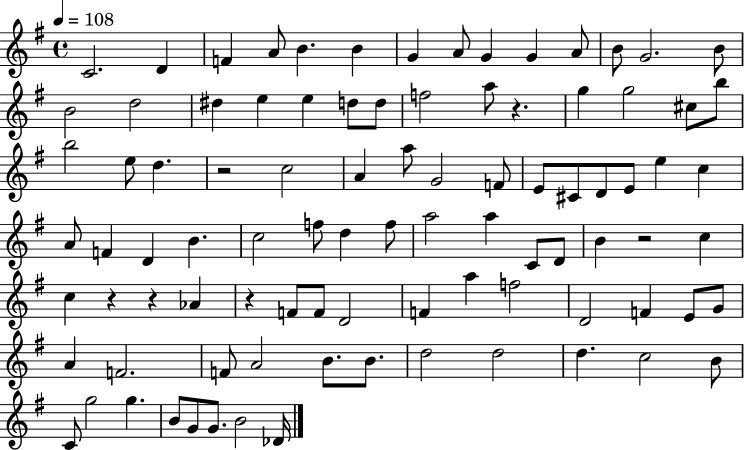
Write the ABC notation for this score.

X:1
T:
M:C
L:1/8
Q:1/4=108
K:G
C6 D2 | =F2 A B3 B2 | G2 A G2 G2 A | B G6 B |
B4 d4 | ^d2 e2 e2 =d =d | =f4 a z3 | g2 g4 ^c b |
b4 e d3 | z4 c4 | A2 a G4 =F | E ^C D E e2 =c2 |
A =F2 D2 B3 | c4 =f d2 =f | a4 a2 C D | B2 z4 c2 |
c2 z2 z2 _A2 | z2 =F =F D4 | =F2 a2 =f4 | D4 =F2 E G |
A2 =F6 | =F A4 B3/2 B3/2 | d4 d4 | d3 c4 B |
C g4 g3 | B G G3/2 B4 _D/2 |]